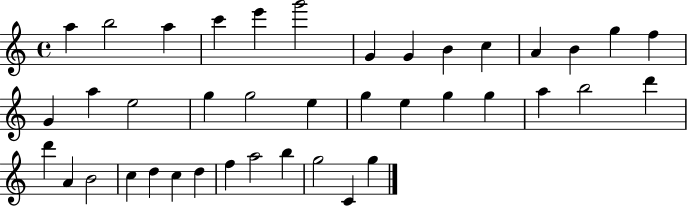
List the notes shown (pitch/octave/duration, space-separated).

A5/q B5/h A5/q C6/q E6/q G6/h G4/q G4/q B4/q C5/q A4/q B4/q G5/q F5/q G4/q A5/q E5/h G5/q G5/h E5/q G5/q E5/q G5/q G5/q A5/q B5/h D6/q D6/q A4/q B4/h C5/q D5/q C5/q D5/q F5/q A5/h B5/q G5/h C4/q G5/q